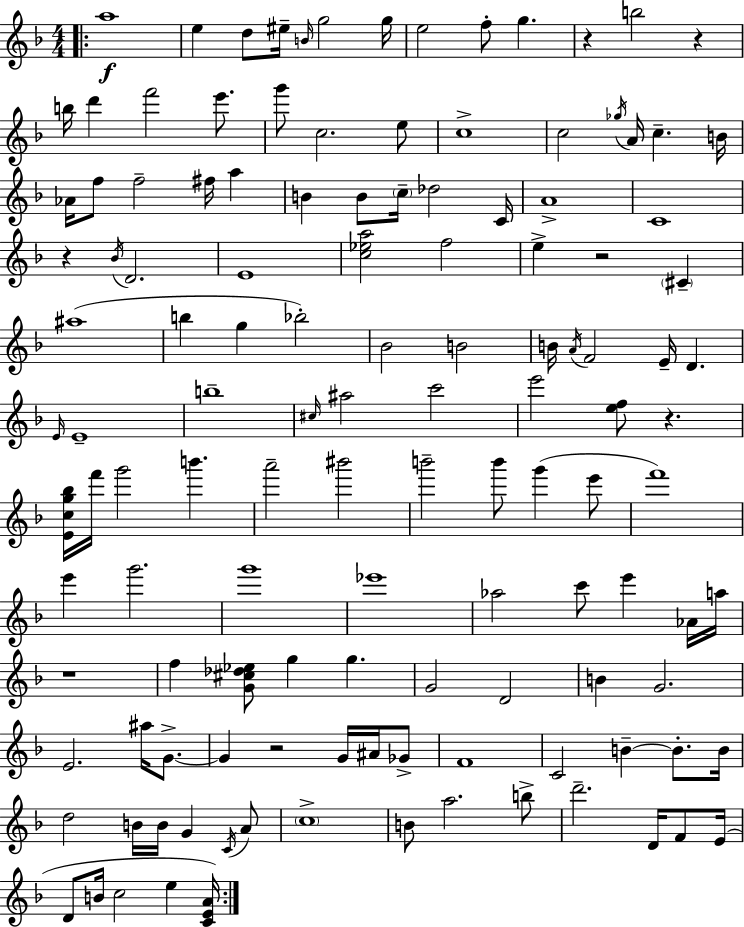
A5/w E5/q D5/e E#5/s {B4/s} G5/h G5/s E5/h F5/e G5/q. R/q B5/h R/q B5/s D6/q F6/h E6/e. G6/e C5/h. E5/e C5/w C5/h {Gb5/s} A4/s C5/q. B4/s Ab4/s F5/e F5/h F#5/s A5/q B4/q B4/e C5/s Db5/h C4/s A4/w C4/w R/q {Bb4/s} D4/h. E4/w [C5,Eb5,A5]/h F5/h E5/q R/h C#4/q A#5/w B5/q G5/q Bb5/h Bb4/h B4/h B4/s {A4/s} F4/h E4/s D4/q. {E4/s} E4/w B5/w {C#5/s} A#5/h C6/h E6/h [E5,F5]/e R/q. [E4,C5,G5,Bb5]/s F6/s G6/h B6/q. A6/h B#6/h B6/h B6/e G6/q E6/e F6/w E6/q G6/h. G6/w Eb6/w Ab5/h C6/e E6/q Ab4/s A5/s R/w F5/q [G4,C#5,Db5,Eb5]/e G5/q G5/q. G4/h D4/h B4/q G4/h. E4/h. A#5/s G4/e. G4/q R/h G4/s A#4/s Gb4/e F4/w C4/h B4/q B4/e. B4/s D5/h B4/s B4/s G4/q {C4/s} A4/e C5/w B4/e A5/h. B5/e D6/h. D4/s F4/e E4/s D4/e B4/s C5/h E5/q [C4,E4,A4]/s